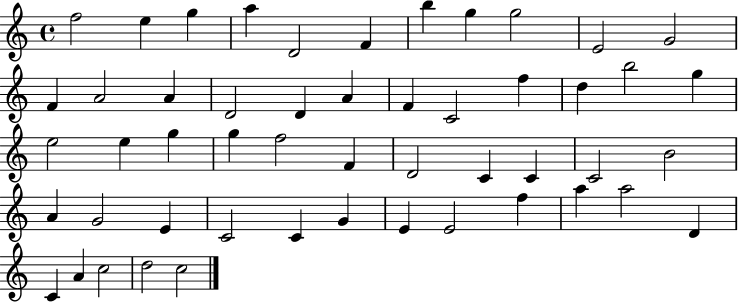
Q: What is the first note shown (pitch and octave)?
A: F5